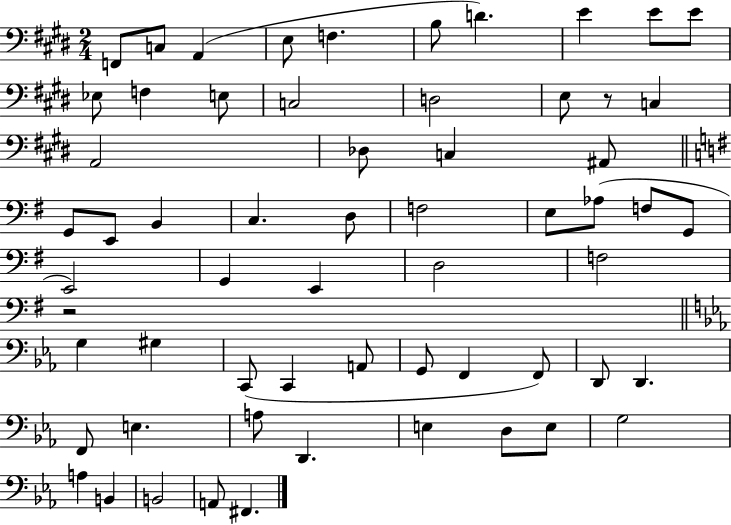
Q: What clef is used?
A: bass